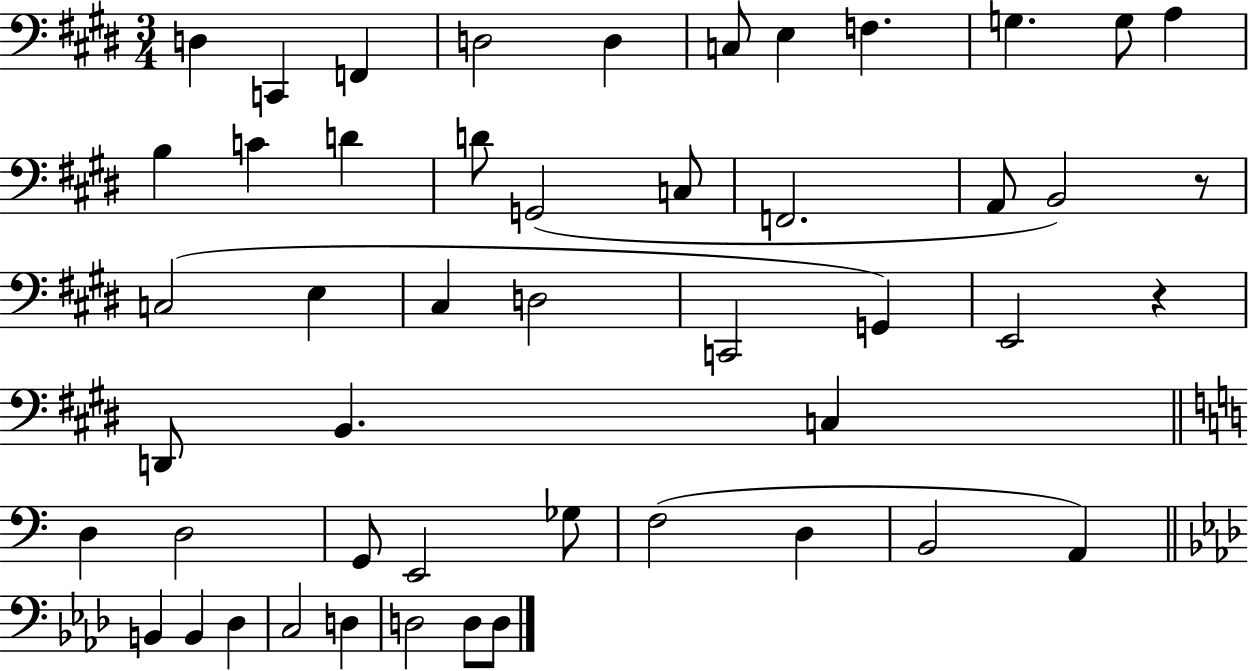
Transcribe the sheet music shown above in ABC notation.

X:1
T:
M:3/4
L:1/8
K:E clef=bass
=D,2 =C,,2 =F,,2 | =D,4 =D,2 | =C, E,2 =F,3 | =G,3 =G, A,2 |
B,2 =C2 =D2 | =D (=G,,4 =C, | =F,,6 | A,, B,,4) z |
(=C,4 E,2 | C,2 =D,4 | =C,,4 =G,,2) | E,,4 z2 |
=D,, B,,3 =C,2 ||
K:Am clef=bass
D,2 D,4 | G,, E,,4 _G, | (F,4 D,2 | B,,4 A,,2) ||
K:Ab clef=bass
=B,,2 =B,,2 D,2 | C,4 =D,2 | =D,4 =D, =D, |]